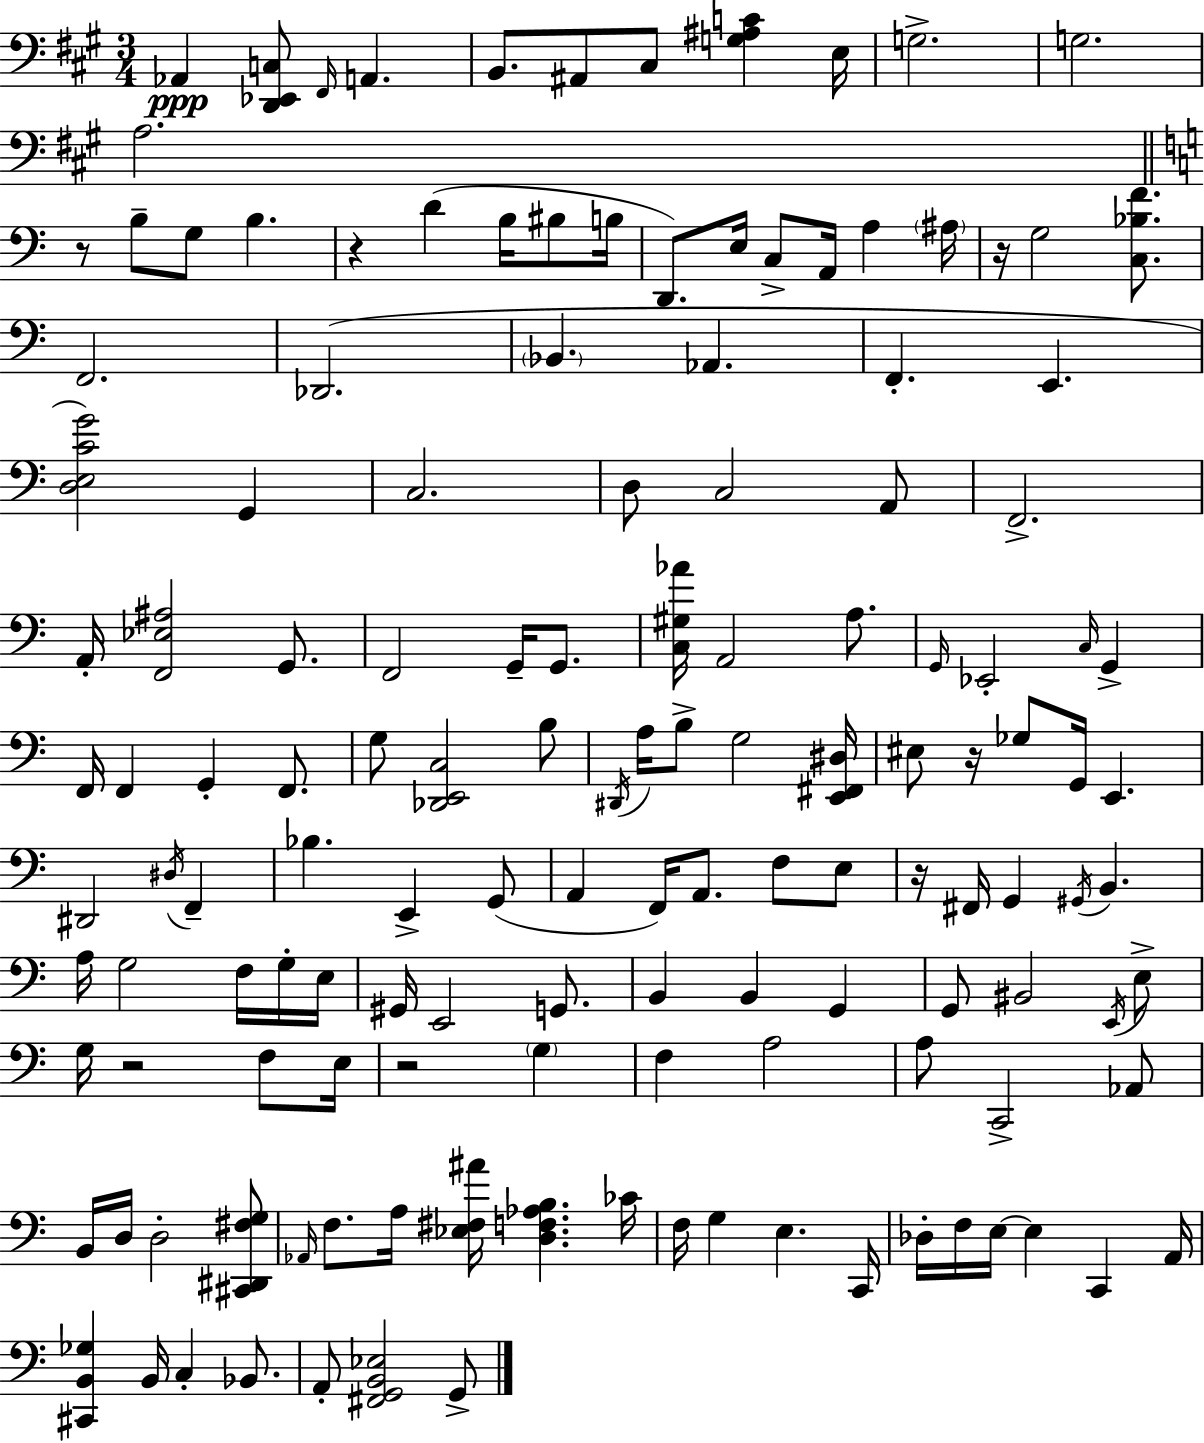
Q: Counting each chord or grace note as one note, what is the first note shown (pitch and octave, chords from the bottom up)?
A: Ab2